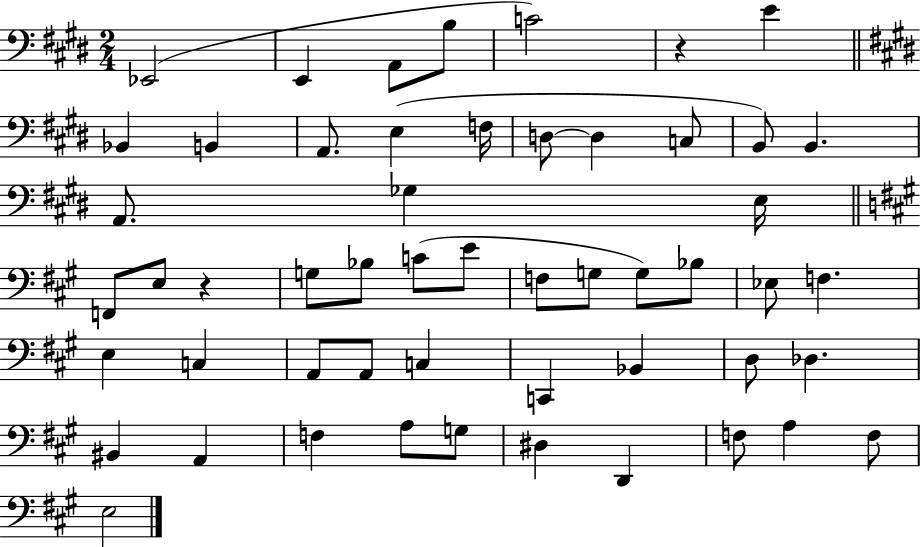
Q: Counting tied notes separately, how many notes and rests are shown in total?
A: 53